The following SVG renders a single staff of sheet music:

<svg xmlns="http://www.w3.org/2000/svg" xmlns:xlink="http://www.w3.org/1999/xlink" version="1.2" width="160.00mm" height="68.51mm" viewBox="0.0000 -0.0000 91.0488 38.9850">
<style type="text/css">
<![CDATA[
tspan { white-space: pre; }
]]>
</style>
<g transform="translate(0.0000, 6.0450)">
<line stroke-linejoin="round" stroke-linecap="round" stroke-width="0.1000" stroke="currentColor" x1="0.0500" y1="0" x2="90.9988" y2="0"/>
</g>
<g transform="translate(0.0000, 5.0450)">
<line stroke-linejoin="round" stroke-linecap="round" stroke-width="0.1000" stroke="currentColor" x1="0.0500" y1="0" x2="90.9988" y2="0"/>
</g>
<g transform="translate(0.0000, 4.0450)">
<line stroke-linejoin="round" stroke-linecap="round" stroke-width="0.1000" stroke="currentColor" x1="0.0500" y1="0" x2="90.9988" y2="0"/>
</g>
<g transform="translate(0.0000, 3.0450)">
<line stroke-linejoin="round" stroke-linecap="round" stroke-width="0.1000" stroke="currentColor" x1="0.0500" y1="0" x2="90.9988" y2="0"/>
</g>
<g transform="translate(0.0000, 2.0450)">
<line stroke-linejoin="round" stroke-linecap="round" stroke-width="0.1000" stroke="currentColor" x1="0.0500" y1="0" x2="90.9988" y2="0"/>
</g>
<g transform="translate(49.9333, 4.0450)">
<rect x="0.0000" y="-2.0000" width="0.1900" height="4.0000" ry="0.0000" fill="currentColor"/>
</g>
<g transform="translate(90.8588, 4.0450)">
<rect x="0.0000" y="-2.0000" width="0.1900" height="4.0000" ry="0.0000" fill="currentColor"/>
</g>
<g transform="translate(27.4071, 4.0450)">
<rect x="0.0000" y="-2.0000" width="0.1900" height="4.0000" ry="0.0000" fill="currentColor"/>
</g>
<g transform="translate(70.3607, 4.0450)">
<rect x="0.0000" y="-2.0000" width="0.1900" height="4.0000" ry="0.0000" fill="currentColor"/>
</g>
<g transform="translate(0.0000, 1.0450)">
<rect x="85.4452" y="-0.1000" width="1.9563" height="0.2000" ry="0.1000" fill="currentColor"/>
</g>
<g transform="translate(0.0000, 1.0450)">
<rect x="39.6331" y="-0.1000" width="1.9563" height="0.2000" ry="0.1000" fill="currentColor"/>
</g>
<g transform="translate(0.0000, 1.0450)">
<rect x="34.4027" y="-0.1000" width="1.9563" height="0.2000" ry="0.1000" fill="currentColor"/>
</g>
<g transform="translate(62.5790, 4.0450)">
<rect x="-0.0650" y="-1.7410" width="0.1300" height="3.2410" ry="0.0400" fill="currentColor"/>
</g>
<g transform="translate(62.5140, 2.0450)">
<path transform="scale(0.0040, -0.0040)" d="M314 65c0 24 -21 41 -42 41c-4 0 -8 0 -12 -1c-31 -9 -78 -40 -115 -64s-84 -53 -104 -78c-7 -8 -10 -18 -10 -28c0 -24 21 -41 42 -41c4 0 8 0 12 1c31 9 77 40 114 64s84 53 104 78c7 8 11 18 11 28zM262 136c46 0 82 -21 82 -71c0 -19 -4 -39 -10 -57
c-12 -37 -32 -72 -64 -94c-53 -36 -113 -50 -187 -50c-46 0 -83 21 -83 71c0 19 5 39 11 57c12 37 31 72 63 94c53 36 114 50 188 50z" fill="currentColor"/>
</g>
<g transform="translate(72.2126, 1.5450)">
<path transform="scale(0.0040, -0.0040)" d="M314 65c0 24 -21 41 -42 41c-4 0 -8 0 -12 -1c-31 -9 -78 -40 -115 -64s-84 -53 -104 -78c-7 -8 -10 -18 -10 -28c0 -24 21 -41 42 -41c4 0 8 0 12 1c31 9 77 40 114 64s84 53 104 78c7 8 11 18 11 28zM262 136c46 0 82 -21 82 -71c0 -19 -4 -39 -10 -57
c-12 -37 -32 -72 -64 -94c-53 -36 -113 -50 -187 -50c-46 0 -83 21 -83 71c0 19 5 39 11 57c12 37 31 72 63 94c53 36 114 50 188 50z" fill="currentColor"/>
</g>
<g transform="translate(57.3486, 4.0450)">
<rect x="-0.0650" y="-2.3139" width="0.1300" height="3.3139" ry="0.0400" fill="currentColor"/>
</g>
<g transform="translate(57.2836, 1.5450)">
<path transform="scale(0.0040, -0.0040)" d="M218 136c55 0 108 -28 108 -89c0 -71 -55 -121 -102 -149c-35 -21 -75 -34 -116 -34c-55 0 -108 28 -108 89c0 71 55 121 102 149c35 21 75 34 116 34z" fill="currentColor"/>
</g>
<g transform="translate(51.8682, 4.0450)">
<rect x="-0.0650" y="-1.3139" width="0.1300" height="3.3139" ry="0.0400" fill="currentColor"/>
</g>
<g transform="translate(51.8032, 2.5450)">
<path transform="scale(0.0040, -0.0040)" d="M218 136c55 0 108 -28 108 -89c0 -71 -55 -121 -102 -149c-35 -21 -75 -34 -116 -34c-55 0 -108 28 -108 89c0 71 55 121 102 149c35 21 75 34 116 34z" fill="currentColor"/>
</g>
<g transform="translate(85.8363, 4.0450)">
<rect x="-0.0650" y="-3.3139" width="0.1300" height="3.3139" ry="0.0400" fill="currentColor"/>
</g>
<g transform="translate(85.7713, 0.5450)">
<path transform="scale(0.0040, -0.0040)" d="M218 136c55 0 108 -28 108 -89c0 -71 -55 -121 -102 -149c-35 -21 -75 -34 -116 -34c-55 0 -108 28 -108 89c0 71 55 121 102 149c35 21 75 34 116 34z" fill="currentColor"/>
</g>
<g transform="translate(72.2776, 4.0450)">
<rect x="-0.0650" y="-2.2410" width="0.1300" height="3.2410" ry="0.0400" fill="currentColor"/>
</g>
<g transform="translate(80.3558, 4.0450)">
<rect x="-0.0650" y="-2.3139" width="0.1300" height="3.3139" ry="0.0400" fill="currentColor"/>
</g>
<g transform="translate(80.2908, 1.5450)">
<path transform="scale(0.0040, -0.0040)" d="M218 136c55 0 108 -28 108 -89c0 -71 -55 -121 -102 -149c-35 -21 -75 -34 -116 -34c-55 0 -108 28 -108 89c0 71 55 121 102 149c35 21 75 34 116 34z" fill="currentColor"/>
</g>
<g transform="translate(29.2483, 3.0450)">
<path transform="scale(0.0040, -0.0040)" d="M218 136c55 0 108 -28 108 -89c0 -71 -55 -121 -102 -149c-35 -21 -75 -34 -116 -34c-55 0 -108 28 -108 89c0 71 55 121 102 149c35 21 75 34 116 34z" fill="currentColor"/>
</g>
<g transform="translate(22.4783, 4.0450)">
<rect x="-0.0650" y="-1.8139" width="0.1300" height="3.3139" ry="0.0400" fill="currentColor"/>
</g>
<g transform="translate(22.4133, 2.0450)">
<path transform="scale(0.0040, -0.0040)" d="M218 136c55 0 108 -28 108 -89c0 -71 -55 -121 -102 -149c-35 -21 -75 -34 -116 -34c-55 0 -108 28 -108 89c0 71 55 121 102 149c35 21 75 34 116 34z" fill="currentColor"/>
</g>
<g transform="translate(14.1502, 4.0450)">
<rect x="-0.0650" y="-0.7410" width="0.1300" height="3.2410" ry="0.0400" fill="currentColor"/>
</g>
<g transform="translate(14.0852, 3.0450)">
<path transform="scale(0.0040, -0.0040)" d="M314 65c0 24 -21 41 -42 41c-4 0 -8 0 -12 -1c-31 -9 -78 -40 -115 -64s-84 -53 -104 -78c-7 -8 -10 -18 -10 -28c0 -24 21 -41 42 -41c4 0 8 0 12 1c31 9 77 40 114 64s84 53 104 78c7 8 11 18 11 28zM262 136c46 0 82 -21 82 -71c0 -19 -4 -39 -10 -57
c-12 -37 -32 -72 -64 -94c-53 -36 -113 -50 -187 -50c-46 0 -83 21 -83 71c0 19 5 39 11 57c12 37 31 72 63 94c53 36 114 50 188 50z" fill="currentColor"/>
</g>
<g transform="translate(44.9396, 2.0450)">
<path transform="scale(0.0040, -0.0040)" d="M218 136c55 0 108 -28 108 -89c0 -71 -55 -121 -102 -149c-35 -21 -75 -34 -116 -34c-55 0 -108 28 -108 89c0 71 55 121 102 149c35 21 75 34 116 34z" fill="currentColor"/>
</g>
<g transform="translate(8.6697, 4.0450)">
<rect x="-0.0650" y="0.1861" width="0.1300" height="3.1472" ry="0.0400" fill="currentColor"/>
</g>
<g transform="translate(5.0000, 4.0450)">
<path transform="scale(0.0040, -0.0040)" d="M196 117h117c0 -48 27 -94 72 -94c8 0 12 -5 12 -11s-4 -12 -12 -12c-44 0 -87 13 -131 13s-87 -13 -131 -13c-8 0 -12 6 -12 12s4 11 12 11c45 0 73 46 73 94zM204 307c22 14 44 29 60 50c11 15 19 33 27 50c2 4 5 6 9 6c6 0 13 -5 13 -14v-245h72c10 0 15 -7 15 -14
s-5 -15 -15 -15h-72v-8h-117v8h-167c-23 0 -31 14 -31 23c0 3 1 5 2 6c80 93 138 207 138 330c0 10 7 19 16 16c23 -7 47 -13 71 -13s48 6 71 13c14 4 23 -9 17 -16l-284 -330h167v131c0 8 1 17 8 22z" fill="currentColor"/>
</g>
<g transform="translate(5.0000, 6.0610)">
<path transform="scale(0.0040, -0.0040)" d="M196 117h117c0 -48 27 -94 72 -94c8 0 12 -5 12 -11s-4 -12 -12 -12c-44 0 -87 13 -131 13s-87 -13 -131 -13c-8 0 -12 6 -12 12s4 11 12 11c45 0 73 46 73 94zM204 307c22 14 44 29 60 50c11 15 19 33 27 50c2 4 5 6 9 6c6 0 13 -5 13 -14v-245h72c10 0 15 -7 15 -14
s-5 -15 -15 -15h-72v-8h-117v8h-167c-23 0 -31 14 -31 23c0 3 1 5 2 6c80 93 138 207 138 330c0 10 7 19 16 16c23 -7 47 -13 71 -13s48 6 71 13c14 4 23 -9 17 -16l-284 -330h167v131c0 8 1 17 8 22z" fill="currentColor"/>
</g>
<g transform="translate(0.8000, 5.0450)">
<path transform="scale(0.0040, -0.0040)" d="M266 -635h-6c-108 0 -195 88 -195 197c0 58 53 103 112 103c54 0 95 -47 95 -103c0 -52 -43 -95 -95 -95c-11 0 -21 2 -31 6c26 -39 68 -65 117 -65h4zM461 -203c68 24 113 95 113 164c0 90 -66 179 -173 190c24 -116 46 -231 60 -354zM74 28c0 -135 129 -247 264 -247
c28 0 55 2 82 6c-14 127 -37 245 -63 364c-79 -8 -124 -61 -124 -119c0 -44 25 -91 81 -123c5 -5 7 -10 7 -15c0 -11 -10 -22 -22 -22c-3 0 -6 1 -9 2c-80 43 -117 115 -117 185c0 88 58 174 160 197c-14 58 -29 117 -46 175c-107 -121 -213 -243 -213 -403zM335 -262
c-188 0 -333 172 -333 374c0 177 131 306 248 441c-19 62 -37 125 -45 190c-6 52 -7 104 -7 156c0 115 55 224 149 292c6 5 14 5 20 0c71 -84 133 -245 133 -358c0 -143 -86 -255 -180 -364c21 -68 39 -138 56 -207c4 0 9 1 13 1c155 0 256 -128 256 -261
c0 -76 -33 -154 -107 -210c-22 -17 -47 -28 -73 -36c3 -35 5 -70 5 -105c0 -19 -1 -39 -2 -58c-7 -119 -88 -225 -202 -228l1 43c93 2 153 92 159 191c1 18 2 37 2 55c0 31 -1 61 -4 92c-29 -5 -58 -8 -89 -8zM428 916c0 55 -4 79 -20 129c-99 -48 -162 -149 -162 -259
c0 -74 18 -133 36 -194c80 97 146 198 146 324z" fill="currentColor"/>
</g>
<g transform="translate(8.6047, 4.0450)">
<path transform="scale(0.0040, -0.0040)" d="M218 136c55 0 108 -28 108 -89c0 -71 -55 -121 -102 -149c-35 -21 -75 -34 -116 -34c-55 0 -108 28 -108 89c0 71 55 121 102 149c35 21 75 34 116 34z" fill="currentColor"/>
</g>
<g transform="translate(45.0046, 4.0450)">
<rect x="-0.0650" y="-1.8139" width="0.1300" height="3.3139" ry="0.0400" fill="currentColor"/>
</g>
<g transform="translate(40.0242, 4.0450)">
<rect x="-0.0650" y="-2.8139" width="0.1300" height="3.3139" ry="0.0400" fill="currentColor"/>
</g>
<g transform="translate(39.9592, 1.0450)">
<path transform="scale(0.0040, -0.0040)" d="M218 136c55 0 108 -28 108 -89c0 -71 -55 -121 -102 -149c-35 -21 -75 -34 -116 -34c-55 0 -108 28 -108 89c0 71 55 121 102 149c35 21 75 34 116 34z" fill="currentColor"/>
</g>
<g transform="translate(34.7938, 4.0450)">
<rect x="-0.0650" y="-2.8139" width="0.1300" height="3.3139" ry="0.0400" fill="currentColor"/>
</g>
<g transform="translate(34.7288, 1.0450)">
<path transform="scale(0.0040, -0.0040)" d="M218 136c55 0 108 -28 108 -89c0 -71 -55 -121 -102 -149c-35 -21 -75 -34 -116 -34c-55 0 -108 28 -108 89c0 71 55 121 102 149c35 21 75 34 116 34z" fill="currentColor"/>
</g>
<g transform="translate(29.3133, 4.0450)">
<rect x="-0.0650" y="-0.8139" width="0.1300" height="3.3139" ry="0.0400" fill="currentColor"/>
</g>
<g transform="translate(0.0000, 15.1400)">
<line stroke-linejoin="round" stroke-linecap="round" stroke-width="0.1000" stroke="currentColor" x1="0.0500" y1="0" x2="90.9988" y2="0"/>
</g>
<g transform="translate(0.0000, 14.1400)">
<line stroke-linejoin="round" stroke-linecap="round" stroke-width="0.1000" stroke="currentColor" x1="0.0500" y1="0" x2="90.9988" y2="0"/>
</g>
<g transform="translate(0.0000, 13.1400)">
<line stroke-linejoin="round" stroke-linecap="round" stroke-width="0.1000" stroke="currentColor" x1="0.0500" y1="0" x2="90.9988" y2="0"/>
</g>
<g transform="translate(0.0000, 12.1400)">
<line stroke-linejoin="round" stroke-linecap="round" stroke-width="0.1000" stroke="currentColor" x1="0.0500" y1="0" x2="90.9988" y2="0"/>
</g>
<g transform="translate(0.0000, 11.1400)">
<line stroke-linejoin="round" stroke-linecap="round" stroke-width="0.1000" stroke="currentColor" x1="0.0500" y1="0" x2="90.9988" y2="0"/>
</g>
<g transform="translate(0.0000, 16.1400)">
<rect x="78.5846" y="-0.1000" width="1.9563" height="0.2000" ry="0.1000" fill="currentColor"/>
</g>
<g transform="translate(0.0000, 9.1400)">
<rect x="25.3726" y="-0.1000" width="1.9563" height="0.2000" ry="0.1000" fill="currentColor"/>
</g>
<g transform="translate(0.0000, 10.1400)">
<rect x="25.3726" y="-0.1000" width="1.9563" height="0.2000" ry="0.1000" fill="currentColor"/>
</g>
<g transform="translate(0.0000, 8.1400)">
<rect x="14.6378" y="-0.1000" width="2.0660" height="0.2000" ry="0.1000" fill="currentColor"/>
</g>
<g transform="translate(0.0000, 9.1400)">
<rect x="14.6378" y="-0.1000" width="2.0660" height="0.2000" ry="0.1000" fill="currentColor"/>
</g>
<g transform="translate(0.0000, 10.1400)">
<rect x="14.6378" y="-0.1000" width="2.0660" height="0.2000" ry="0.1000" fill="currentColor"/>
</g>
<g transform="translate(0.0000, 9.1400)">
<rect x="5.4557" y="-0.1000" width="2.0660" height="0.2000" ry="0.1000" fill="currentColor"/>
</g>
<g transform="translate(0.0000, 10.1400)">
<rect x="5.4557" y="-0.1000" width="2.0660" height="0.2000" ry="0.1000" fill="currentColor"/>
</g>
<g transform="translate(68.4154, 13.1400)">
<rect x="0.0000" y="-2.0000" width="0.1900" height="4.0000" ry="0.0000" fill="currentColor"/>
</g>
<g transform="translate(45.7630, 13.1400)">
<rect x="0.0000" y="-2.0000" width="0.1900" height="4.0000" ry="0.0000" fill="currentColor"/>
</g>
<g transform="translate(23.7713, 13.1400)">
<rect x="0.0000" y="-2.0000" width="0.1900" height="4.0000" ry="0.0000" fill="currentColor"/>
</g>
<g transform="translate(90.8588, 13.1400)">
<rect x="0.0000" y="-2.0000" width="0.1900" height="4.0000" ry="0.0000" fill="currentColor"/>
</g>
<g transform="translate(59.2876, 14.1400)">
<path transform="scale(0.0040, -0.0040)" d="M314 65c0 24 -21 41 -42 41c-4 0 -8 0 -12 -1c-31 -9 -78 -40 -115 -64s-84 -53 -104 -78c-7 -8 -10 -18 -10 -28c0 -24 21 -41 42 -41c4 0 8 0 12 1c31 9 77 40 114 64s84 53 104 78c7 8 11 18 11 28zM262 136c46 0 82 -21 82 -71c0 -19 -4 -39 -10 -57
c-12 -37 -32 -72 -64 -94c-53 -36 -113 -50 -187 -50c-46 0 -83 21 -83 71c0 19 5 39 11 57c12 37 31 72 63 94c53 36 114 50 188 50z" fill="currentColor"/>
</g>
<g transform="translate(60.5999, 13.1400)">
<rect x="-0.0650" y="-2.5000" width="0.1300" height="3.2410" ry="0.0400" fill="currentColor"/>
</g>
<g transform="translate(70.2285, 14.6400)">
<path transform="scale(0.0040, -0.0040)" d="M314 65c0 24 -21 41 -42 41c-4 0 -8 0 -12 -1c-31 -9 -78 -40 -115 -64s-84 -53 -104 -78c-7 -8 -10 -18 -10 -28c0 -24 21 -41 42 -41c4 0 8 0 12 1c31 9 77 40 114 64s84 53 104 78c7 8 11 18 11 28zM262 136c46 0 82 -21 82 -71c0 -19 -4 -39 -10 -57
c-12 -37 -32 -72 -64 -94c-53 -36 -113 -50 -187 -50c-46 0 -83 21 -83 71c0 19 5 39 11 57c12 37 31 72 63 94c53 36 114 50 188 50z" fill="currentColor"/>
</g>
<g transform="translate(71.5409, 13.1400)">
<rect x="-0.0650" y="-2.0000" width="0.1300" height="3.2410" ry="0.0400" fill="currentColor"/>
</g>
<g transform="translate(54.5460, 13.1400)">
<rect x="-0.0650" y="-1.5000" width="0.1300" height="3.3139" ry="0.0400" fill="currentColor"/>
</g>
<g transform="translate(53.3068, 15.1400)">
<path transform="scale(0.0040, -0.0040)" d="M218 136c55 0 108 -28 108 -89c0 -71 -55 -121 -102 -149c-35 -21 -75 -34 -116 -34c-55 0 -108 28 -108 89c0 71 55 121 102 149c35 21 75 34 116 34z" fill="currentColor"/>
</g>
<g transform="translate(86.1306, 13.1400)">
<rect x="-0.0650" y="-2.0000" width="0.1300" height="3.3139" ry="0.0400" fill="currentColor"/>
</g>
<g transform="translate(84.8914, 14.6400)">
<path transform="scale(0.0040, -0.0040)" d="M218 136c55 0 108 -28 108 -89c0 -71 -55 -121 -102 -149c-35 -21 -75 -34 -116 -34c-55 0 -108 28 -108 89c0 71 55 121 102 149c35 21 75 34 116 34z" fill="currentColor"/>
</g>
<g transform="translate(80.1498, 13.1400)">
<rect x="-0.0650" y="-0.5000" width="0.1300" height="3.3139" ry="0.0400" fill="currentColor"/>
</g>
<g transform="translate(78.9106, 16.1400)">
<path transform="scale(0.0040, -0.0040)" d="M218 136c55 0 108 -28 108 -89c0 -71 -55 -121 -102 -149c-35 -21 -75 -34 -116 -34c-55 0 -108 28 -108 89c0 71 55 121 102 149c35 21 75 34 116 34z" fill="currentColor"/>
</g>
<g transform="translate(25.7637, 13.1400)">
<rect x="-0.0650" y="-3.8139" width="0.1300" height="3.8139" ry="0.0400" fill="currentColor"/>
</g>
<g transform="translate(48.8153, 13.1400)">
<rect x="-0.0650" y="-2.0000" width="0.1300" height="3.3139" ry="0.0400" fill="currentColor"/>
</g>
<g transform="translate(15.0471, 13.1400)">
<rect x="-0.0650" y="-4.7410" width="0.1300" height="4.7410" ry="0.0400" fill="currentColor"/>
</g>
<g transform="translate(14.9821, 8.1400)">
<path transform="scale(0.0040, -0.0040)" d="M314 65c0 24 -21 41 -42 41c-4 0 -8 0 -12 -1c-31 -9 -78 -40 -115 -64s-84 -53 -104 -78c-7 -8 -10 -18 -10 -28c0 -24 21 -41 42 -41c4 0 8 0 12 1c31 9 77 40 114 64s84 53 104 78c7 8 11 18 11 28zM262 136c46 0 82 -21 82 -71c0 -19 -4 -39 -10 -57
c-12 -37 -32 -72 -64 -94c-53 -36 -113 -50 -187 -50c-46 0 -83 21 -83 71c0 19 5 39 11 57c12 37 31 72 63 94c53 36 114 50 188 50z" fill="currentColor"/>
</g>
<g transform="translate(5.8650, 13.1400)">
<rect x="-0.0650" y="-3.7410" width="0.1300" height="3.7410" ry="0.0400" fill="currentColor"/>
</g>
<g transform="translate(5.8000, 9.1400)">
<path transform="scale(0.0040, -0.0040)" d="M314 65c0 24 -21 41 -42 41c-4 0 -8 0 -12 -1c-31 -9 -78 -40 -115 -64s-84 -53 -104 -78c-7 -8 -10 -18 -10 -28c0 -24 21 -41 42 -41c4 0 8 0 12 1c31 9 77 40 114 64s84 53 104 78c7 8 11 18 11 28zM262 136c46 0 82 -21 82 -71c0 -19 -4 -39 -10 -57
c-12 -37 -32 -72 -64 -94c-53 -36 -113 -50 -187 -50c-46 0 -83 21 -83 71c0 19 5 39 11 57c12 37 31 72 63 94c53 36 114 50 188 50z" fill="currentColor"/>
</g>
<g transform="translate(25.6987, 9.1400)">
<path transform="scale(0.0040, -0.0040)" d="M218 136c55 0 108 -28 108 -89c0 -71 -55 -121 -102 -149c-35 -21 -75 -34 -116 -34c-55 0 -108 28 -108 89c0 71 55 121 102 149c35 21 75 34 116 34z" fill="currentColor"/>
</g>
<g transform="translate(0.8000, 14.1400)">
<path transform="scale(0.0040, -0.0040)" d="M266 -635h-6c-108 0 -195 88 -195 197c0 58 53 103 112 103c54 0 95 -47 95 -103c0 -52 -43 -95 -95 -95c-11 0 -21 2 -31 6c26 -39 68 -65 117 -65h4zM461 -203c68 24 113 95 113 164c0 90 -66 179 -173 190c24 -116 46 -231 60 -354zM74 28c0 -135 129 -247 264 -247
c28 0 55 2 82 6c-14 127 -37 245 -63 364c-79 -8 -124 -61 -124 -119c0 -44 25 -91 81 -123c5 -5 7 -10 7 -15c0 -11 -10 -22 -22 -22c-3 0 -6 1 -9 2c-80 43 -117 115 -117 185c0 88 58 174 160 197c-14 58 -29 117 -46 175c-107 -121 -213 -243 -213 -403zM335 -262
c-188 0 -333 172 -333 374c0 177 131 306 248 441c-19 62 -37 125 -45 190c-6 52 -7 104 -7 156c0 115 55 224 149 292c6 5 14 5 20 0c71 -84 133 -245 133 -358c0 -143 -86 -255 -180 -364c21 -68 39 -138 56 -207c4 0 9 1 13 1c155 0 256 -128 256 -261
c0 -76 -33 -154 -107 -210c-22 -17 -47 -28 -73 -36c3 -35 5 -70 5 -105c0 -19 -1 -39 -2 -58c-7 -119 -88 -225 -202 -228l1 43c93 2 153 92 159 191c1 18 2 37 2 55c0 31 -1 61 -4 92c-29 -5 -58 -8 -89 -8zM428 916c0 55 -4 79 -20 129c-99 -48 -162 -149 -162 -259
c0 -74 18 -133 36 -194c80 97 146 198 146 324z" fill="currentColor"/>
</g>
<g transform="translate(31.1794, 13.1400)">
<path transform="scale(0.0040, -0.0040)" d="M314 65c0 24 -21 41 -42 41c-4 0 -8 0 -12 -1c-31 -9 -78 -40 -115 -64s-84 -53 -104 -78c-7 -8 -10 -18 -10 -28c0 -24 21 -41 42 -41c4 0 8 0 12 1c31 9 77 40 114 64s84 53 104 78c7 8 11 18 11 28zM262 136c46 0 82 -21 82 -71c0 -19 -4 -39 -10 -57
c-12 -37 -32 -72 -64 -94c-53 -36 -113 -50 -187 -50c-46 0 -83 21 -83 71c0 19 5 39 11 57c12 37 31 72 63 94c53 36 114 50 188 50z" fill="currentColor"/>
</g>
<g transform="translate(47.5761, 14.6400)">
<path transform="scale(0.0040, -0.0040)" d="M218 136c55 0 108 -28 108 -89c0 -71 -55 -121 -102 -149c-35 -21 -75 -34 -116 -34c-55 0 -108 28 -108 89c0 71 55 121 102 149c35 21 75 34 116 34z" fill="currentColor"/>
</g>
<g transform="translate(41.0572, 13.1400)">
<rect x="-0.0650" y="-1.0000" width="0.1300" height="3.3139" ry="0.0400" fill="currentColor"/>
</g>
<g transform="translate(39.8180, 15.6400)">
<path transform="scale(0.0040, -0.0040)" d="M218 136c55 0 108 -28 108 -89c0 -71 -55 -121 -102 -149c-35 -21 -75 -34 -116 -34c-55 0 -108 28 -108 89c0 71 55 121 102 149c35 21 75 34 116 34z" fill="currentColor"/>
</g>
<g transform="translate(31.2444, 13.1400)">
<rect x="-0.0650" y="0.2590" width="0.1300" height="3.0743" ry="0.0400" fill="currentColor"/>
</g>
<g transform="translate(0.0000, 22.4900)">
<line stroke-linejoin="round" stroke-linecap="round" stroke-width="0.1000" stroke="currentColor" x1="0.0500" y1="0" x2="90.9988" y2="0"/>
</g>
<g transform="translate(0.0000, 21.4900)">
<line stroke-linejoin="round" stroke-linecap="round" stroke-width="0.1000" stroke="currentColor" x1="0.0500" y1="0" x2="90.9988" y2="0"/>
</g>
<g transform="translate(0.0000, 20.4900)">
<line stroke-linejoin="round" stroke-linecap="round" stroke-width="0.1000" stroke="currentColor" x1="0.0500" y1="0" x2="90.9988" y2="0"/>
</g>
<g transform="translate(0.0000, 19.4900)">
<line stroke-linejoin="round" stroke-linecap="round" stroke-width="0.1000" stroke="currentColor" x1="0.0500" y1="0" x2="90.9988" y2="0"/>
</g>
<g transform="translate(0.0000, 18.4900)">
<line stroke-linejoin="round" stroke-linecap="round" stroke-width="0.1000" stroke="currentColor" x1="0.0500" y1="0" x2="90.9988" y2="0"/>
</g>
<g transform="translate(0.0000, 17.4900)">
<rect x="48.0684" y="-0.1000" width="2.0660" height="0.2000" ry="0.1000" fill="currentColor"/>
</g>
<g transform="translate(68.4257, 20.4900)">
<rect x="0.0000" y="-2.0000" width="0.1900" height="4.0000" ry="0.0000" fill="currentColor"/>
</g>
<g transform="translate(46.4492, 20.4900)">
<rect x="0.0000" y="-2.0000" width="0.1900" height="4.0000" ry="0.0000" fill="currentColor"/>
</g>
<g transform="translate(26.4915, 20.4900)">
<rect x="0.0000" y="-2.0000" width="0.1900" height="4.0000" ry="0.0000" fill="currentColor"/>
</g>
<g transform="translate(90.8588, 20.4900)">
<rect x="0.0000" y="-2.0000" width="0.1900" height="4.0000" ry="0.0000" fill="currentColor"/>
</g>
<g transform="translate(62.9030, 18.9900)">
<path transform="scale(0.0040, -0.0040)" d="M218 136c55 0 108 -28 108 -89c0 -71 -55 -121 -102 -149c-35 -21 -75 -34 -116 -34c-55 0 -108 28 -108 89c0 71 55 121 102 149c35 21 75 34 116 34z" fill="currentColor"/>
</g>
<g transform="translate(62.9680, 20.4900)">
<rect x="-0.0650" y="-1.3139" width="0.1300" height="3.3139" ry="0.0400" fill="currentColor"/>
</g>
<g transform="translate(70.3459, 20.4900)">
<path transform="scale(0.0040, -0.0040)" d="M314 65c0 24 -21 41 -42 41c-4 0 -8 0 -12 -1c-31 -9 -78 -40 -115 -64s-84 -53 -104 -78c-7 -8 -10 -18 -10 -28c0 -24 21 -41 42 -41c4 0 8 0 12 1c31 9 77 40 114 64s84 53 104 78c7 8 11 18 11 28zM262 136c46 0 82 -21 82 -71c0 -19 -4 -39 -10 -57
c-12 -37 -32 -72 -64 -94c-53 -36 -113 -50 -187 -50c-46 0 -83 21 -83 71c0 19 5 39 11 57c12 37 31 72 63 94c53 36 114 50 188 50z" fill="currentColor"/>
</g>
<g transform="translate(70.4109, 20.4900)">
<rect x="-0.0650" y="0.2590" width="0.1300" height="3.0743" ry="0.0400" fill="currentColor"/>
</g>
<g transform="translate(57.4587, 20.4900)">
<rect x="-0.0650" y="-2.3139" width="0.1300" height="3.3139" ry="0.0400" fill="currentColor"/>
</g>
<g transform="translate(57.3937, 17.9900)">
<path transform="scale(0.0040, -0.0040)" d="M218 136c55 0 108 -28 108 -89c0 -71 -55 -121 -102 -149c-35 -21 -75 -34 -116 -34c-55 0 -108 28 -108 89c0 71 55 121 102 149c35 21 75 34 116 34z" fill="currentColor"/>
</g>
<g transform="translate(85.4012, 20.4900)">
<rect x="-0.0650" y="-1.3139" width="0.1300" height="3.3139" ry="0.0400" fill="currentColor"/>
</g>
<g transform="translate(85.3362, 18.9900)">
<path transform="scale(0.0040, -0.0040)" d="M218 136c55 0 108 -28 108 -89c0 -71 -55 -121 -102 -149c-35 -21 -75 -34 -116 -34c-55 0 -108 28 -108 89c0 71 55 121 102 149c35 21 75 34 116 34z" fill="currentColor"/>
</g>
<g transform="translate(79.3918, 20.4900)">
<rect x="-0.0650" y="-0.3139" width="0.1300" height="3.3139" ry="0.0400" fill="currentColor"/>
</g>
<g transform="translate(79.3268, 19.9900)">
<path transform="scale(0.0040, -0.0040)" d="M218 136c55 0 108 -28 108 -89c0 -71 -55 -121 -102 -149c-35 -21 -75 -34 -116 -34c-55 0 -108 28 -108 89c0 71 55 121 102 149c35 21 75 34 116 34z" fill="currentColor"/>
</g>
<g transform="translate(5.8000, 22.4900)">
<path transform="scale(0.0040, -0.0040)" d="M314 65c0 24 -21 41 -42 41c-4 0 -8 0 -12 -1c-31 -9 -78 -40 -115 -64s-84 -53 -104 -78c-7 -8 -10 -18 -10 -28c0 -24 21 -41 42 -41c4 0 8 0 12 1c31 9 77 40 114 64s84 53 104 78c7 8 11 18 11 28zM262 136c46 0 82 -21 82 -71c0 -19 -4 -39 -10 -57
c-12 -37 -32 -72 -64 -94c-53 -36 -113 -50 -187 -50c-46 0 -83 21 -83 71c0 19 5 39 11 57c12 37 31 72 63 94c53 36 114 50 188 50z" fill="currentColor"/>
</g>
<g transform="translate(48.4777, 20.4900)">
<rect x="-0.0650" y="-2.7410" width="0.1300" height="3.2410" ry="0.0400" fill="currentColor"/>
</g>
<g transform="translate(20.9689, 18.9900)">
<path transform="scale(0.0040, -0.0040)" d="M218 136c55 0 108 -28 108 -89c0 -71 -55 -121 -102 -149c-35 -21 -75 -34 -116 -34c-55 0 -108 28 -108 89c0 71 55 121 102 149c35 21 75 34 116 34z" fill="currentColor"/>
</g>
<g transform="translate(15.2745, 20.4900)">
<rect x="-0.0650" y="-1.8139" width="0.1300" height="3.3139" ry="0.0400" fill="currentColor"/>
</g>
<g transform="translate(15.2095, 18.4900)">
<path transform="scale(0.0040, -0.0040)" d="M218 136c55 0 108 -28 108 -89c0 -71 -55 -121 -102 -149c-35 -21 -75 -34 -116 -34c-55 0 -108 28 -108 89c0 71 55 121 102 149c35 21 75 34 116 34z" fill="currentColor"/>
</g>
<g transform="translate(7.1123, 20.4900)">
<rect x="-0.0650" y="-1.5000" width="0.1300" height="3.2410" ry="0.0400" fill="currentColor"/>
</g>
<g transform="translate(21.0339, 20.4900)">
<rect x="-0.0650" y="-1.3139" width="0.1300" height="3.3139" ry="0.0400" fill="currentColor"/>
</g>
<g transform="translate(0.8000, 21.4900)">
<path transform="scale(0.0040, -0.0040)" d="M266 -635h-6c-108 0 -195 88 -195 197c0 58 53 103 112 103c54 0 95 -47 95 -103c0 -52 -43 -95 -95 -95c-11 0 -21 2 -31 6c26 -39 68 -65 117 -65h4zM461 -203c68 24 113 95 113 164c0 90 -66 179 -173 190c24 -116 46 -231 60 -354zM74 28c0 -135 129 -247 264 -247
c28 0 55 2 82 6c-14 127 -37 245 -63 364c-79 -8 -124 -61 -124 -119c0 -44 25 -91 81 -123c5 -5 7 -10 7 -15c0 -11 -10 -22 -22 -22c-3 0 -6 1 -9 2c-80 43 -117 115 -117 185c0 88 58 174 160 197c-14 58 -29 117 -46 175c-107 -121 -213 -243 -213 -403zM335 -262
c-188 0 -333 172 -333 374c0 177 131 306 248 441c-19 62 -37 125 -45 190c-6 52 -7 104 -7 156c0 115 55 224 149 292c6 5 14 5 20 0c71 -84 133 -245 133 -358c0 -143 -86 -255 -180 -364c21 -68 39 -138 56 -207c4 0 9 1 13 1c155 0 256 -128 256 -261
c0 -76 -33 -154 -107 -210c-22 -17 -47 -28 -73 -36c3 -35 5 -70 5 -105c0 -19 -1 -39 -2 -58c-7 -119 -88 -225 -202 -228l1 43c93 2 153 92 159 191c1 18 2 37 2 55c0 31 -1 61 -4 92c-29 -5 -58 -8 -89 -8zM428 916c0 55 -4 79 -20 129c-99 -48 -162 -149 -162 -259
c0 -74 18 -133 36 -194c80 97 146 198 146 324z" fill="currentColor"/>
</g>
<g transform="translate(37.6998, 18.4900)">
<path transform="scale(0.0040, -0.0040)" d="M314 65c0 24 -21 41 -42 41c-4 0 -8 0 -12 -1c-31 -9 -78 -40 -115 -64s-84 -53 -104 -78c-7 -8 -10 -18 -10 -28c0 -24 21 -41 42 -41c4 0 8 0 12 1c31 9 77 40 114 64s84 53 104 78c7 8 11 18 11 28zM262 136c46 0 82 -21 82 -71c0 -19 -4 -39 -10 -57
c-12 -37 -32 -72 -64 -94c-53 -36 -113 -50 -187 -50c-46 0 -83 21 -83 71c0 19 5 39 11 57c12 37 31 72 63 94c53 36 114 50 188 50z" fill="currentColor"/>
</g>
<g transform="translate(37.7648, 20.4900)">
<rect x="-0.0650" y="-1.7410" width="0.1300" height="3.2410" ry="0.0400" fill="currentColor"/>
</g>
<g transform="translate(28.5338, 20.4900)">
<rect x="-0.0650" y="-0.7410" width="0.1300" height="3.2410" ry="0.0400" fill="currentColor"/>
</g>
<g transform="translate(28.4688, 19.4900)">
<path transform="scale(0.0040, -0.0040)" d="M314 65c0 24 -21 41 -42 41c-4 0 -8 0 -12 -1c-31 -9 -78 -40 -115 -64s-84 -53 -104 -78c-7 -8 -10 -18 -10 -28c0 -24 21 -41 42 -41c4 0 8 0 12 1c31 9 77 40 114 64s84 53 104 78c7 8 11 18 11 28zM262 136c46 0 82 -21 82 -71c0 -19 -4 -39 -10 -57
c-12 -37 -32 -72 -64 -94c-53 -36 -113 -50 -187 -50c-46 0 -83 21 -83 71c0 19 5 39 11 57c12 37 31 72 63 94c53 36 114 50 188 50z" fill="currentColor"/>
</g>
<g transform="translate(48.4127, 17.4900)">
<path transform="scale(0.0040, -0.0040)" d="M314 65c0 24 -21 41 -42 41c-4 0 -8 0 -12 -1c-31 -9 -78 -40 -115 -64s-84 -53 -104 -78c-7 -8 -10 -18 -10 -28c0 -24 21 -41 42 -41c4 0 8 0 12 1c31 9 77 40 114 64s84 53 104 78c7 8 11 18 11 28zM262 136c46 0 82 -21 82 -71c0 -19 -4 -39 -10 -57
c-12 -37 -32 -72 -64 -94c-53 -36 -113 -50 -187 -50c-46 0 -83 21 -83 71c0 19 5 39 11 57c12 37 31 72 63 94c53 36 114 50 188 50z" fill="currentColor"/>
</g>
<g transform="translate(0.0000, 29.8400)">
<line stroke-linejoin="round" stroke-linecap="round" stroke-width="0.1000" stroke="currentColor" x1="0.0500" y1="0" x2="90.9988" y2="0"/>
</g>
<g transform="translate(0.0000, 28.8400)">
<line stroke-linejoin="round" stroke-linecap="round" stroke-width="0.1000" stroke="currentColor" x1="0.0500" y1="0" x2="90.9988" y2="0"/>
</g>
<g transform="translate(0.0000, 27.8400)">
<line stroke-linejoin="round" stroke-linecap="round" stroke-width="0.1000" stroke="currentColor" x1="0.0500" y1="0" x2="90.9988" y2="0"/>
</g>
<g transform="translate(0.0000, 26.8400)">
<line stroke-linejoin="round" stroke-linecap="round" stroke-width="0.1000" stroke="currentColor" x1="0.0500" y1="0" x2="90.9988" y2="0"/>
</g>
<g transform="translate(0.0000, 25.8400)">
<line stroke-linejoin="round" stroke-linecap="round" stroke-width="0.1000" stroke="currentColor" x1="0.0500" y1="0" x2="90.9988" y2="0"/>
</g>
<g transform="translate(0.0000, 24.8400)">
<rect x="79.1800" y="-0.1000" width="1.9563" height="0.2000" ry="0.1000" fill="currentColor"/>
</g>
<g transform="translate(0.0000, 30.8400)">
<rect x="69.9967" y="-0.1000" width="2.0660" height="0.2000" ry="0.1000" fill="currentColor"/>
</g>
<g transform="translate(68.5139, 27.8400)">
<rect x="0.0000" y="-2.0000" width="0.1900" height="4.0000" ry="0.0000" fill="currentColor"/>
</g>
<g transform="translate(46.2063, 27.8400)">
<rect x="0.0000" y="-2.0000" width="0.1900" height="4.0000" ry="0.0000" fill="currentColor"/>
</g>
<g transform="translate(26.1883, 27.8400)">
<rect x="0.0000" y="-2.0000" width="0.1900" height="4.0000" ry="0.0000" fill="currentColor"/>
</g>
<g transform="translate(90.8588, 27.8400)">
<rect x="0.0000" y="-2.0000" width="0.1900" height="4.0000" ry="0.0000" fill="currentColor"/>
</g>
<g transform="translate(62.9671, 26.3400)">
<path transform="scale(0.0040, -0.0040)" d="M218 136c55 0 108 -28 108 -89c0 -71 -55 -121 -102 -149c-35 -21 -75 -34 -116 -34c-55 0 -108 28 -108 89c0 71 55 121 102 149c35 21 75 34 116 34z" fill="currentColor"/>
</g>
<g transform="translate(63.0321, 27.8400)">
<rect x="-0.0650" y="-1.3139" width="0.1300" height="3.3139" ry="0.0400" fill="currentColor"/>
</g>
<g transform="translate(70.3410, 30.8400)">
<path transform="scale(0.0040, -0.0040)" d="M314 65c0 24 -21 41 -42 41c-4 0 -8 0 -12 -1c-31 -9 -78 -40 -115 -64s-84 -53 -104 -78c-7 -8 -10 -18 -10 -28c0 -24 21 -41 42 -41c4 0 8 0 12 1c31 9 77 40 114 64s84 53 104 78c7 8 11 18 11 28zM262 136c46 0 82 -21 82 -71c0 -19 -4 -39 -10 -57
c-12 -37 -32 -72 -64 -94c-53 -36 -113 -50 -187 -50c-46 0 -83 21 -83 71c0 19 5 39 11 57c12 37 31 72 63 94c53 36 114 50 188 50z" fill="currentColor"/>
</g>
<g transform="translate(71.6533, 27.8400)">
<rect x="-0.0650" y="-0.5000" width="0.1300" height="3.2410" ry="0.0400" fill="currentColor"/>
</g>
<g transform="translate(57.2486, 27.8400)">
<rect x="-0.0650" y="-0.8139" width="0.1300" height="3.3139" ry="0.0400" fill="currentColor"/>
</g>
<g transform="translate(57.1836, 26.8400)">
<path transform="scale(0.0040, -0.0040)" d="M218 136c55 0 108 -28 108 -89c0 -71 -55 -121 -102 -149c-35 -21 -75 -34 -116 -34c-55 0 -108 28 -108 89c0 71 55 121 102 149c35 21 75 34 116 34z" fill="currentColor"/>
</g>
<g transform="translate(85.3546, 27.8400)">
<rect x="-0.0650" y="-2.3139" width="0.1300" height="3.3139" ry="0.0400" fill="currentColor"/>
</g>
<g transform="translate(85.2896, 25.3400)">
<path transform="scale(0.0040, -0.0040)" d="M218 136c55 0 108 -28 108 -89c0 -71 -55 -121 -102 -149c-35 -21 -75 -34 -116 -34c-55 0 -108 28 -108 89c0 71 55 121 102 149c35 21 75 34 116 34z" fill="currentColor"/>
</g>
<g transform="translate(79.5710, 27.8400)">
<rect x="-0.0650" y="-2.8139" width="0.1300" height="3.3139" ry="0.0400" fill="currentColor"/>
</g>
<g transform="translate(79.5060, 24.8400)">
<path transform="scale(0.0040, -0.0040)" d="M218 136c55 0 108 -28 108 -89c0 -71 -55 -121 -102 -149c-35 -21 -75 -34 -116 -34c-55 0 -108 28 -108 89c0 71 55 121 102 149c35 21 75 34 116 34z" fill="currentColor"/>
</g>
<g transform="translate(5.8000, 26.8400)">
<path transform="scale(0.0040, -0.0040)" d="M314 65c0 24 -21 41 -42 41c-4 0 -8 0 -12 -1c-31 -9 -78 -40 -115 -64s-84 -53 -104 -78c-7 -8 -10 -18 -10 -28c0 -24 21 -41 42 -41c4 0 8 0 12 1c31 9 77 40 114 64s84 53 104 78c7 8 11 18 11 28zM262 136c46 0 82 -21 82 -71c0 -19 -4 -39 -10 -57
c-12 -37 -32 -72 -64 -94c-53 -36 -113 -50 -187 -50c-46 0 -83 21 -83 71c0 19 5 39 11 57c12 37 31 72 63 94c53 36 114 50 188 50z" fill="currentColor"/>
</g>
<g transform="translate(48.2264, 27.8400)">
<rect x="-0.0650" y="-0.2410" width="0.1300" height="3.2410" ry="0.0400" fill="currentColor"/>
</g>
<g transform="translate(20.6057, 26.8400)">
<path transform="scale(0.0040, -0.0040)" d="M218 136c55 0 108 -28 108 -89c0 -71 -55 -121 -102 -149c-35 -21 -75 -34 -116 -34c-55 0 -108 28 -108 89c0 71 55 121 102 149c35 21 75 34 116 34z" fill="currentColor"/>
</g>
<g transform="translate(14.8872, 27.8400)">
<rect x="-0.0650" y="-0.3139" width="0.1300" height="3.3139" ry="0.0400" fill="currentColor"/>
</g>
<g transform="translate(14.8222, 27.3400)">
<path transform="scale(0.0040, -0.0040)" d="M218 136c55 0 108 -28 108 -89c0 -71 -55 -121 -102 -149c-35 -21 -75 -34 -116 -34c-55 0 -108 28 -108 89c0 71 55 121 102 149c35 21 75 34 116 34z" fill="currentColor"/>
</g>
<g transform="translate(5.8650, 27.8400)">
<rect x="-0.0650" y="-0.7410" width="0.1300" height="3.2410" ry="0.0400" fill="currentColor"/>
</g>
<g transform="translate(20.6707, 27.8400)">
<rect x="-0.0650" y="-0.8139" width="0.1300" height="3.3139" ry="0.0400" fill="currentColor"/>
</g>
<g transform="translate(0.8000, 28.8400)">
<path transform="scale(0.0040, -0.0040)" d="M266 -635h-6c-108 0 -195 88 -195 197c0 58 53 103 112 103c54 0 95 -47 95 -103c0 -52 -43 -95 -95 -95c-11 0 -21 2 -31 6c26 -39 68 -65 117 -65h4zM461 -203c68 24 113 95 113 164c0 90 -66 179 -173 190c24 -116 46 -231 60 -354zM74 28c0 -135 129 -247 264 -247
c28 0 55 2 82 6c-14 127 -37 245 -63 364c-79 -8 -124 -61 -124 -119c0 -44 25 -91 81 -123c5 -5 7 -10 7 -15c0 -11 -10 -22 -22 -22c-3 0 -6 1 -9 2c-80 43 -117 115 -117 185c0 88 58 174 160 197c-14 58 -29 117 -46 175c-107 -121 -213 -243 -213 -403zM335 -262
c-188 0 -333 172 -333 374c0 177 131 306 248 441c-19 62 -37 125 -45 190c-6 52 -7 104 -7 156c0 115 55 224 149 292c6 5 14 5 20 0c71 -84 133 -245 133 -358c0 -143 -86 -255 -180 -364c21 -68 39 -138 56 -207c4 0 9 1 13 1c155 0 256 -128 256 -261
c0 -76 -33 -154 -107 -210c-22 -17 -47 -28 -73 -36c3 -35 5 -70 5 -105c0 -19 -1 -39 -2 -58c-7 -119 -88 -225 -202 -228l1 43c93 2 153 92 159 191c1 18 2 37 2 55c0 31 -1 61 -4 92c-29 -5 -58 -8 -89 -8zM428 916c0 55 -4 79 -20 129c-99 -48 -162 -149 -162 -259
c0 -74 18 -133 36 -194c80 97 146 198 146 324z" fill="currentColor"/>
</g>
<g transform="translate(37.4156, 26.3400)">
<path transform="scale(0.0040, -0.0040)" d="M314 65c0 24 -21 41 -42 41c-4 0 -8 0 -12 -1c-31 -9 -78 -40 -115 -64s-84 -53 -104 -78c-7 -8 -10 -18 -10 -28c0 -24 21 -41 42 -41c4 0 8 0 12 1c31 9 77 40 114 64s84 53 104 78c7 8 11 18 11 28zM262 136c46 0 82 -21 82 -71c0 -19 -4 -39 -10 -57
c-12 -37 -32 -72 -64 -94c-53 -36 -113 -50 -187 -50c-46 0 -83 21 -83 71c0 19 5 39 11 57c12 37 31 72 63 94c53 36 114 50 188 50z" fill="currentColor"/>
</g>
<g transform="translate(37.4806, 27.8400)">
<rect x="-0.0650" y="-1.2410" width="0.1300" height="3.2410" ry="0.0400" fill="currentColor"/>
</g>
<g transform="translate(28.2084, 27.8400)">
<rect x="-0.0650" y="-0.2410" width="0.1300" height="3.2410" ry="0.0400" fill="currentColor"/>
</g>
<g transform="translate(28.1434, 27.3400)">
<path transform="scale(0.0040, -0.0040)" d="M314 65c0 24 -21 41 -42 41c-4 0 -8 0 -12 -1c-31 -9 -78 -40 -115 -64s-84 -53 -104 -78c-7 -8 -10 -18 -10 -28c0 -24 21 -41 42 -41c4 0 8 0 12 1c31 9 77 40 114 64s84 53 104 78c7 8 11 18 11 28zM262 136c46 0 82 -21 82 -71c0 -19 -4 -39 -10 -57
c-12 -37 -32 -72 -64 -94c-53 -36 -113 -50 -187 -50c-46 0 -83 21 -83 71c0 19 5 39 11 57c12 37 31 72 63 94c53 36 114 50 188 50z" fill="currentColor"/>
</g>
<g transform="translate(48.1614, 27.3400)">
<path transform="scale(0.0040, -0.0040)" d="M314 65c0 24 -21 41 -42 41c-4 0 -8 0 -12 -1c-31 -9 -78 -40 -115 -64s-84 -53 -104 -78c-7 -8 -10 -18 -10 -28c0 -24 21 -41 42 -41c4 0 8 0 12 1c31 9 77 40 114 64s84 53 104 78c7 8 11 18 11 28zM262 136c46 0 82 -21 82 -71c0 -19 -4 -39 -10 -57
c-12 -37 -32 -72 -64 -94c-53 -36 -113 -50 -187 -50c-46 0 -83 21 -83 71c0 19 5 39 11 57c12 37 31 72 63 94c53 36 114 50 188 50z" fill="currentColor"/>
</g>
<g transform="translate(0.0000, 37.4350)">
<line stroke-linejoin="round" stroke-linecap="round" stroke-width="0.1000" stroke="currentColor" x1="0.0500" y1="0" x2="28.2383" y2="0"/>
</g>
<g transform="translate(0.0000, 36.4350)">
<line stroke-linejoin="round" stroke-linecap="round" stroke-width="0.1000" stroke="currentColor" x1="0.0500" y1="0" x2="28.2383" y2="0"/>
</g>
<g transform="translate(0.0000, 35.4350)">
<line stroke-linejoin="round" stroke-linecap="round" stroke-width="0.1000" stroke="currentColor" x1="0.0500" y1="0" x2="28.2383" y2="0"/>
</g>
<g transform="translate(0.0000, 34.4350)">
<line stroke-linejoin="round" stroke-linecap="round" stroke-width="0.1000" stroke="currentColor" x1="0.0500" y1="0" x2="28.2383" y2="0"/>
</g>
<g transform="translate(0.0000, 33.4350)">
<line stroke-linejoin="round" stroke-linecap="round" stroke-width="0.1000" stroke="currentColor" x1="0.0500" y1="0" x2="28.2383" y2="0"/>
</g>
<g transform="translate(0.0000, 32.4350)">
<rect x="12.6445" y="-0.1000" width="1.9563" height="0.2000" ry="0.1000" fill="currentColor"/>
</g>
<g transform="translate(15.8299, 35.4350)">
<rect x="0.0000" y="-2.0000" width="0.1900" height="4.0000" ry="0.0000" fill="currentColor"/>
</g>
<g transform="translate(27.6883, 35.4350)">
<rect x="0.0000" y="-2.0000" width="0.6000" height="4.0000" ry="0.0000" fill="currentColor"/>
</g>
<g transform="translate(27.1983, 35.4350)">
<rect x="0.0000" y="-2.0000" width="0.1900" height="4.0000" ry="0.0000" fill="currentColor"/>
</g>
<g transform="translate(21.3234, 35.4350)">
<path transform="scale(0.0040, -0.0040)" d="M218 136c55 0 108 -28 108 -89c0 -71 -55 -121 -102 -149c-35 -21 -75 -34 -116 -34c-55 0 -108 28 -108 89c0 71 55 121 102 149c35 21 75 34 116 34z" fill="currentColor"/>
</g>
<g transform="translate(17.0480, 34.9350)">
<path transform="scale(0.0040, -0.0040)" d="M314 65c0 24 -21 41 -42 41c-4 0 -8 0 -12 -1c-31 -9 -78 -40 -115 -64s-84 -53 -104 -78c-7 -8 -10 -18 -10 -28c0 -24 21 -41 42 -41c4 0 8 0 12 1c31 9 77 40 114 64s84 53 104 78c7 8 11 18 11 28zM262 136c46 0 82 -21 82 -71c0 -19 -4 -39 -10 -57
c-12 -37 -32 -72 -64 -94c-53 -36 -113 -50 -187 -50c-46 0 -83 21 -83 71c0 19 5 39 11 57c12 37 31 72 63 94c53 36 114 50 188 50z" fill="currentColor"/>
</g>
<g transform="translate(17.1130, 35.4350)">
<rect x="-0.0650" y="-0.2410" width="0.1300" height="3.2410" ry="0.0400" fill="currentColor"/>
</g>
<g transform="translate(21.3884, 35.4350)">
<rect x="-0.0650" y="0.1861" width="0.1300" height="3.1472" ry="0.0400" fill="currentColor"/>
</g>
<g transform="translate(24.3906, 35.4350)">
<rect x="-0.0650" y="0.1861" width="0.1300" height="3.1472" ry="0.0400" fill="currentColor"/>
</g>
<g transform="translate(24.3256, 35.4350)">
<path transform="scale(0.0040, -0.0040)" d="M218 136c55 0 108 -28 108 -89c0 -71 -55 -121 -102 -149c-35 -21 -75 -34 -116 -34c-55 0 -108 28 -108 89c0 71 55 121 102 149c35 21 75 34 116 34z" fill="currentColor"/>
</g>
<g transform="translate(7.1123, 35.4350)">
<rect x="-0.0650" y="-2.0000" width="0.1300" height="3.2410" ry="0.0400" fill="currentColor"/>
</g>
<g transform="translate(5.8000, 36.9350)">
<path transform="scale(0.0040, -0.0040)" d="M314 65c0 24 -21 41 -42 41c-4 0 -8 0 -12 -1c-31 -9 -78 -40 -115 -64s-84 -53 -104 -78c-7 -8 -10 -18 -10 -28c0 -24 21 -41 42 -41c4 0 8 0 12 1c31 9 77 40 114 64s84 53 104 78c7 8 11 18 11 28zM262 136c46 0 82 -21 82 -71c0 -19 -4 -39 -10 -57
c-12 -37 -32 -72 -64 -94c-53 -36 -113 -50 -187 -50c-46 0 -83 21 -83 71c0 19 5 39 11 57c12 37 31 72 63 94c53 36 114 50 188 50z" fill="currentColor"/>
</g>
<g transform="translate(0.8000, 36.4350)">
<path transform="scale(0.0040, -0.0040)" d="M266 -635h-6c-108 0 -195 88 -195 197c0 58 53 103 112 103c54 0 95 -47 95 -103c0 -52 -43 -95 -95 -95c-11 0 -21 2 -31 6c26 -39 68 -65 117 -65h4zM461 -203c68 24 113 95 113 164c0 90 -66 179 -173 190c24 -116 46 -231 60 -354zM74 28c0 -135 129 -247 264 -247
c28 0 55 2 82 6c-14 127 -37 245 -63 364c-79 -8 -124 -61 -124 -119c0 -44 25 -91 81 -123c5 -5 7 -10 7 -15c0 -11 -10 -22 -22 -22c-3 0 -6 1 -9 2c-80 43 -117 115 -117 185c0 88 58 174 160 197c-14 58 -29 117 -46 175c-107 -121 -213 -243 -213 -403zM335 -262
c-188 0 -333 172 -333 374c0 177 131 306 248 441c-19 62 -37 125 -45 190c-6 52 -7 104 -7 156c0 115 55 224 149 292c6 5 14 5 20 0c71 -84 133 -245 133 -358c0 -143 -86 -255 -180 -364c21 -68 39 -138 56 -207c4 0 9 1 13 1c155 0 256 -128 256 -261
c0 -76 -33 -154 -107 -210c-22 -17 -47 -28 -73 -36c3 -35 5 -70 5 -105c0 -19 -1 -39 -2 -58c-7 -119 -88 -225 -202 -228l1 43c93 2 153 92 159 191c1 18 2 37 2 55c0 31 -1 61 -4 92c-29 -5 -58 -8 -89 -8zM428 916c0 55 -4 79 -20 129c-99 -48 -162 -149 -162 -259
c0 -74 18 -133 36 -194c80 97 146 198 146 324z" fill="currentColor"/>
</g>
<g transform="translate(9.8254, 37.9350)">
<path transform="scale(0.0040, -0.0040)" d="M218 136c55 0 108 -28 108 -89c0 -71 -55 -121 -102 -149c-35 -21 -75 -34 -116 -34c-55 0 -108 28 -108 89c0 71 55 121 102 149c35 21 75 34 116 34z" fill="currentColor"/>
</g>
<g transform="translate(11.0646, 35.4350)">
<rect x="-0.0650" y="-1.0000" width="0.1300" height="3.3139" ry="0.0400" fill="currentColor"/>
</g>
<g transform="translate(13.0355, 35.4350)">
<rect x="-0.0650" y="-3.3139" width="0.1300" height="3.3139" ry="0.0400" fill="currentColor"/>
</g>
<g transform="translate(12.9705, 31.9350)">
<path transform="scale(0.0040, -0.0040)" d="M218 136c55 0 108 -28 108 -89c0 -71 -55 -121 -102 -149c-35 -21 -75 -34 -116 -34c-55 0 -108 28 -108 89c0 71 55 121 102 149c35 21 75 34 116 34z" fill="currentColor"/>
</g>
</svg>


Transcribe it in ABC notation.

X:1
T:
M:4/4
L:1/8
K:C
B2 d4 f2 | d2 a2 a2 f2 | e2 g2 f4 | g4 g2 b2 |
c'4 e'4 | c'2 B4 D2 | F2 E2 G4 | F4 C2 F2 |
E4 f2 e2 | d4 f4 | a4 g2 e2 | B4 c2 e2 |
d4 c2 d2 | c4 e4 | c4 d2 e2 | C4 a2 g2 |
F4 D2 b2 | c4 B2 B2 |]